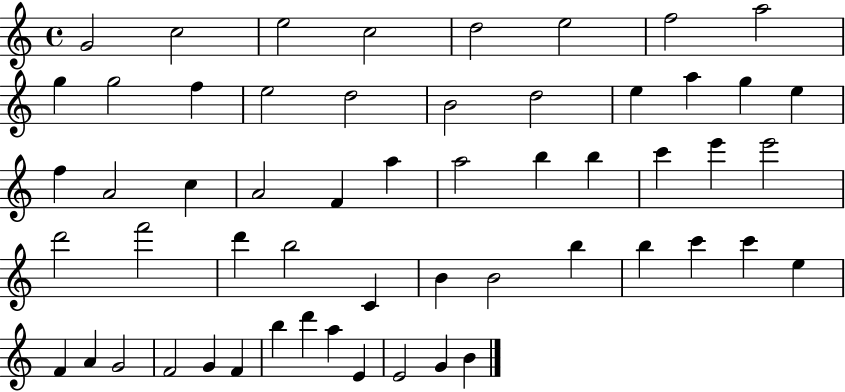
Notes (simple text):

G4/h C5/h E5/h C5/h D5/h E5/h F5/h A5/h G5/q G5/h F5/q E5/h D5/h B4/h D5/h E5/q A5/q G5/q E5/q F5/q A4/h C5/q A4/h F4/q A5/q A5/h B5/q B5/q C6/q E6/q E6/h D6/h F6/h D6/q B5/h C4/q B4/q B4/h B5/q B5/q C6/q C6/q E5/q F4/q A4/q G4/h F4/h G4/q F4/q B5/q D6/q A5/q E4/q E4/h G4/q B4/q